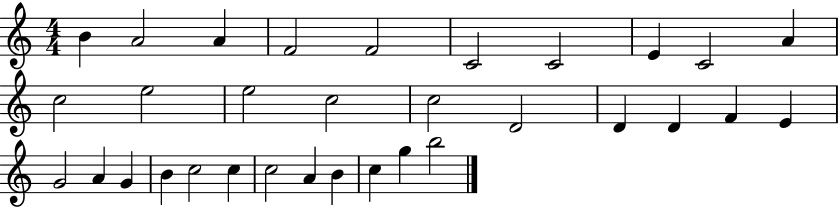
X:1
T:
M:4/4
L:1/8
K:C
B2 A4 A2 | F4 F4 | C4 C4 | E2 C4 A2 |
c4 e4 | e4 c4 | c4 D4 | D2 D2 F2 E2 |
G4 A2 G2 | B2 c4 c2 | c4 A2 B2 | c2 g2 b4 |]